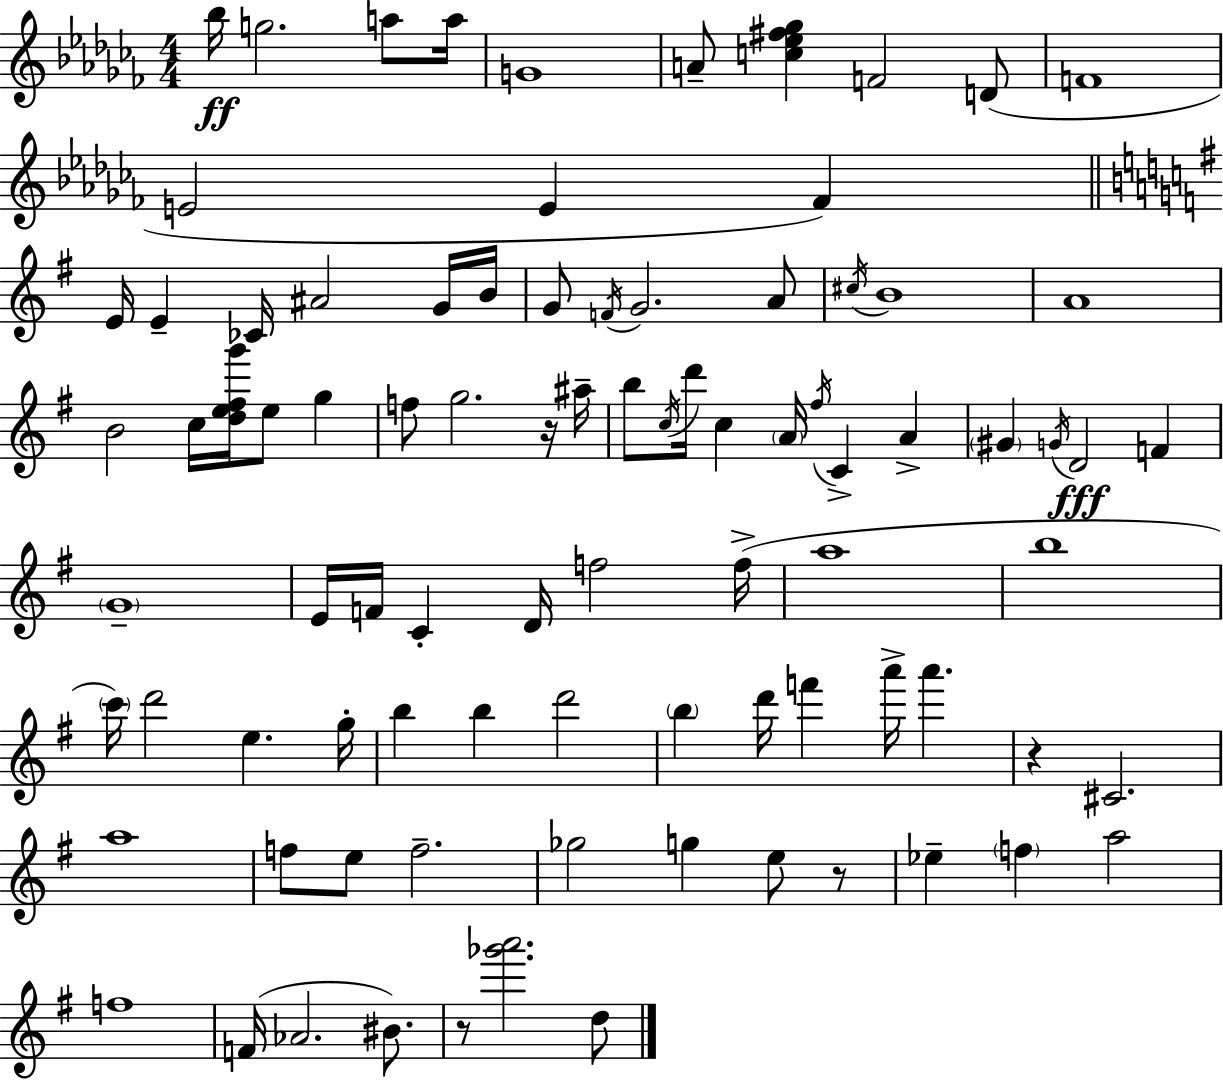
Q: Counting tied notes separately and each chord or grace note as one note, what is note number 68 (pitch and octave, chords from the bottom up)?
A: C#4